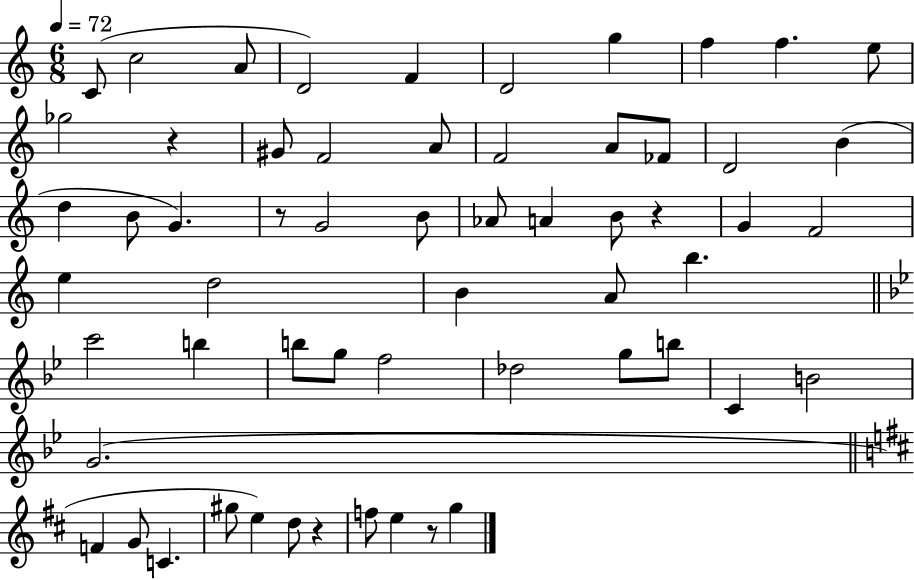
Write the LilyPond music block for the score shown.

{
  \clef treble
  \numericTimeSignature
  \time 6/8
  \key c \major
  \tempo 4 = 72
  c'8( c''2 a'8 | d'2) f'4 | d'2 g''4 | f''4 f''4. e''8 | \break ges''2 r4 | gis'8 f'2 a'8 | f'2 a'8 fes'8 | d'2 b'4( | \break d''4 b'8 g'4.) | r8 g'2 b'8 | aes'8 a'4 b'8 r4 | g'4 f'2 | \break e''4 d''2 | b'4 a'8 b''4. | \bar "||" \break \key bes \major c'''2 b''4 | b''8 g''8 f''2 | des''2 g''8 b''8 | c'4 b'2 | \break g'2.( | \bar "||" \break \key d \major f'4 g'8 c'4. | gis''8 e''4) d''8 r4 | f''8 e''4 r8 g''4 | \bar "|."
}